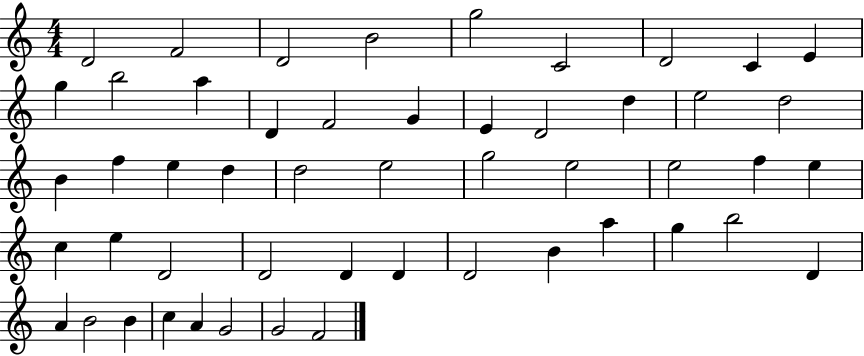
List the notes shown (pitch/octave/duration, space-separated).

D4/h F4/h D4/h B4/h G5/h C4/h D4/h C4/q E4/q G5/q B5/h A5/q D4/q F4/h G4/q E4/q D4/h D5/q E5/h D5/h B4/q F5/q E5/q D5/q D5/h E5/h G5/h E5/h E5/h F5/q E5/q C5/q E5/q D4/h D4/h D4/q D4/q D4/h B4/q A5/q G5/q B5/h D4/q A4/q B4/h B4/q C5/q A4/q G4/h G4/h F4/h